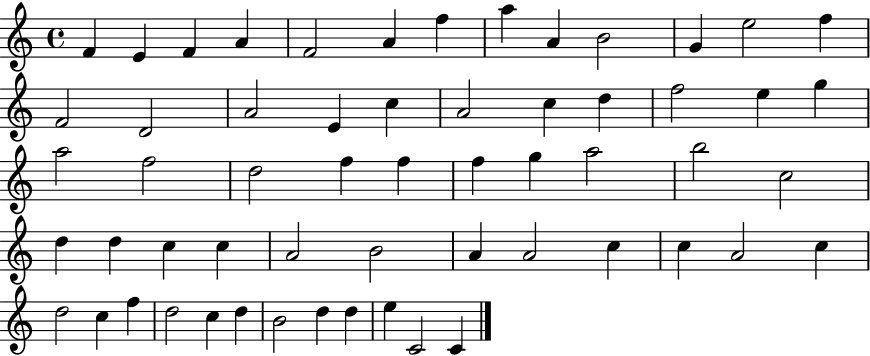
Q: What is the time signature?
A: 4/4